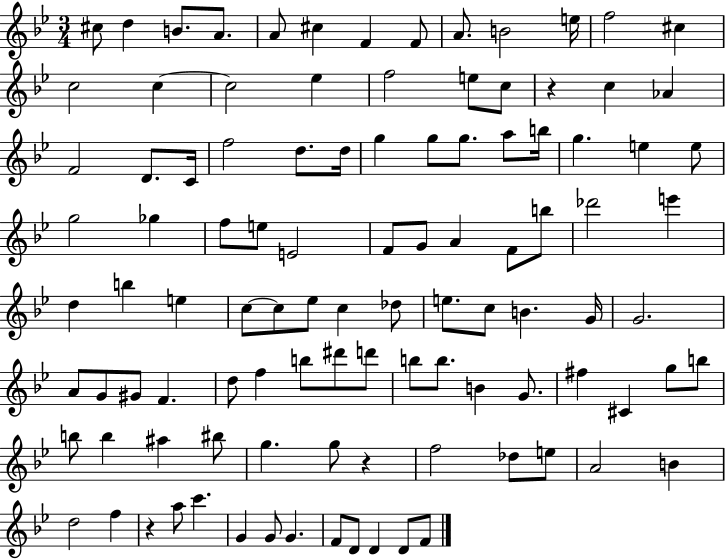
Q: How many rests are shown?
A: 3